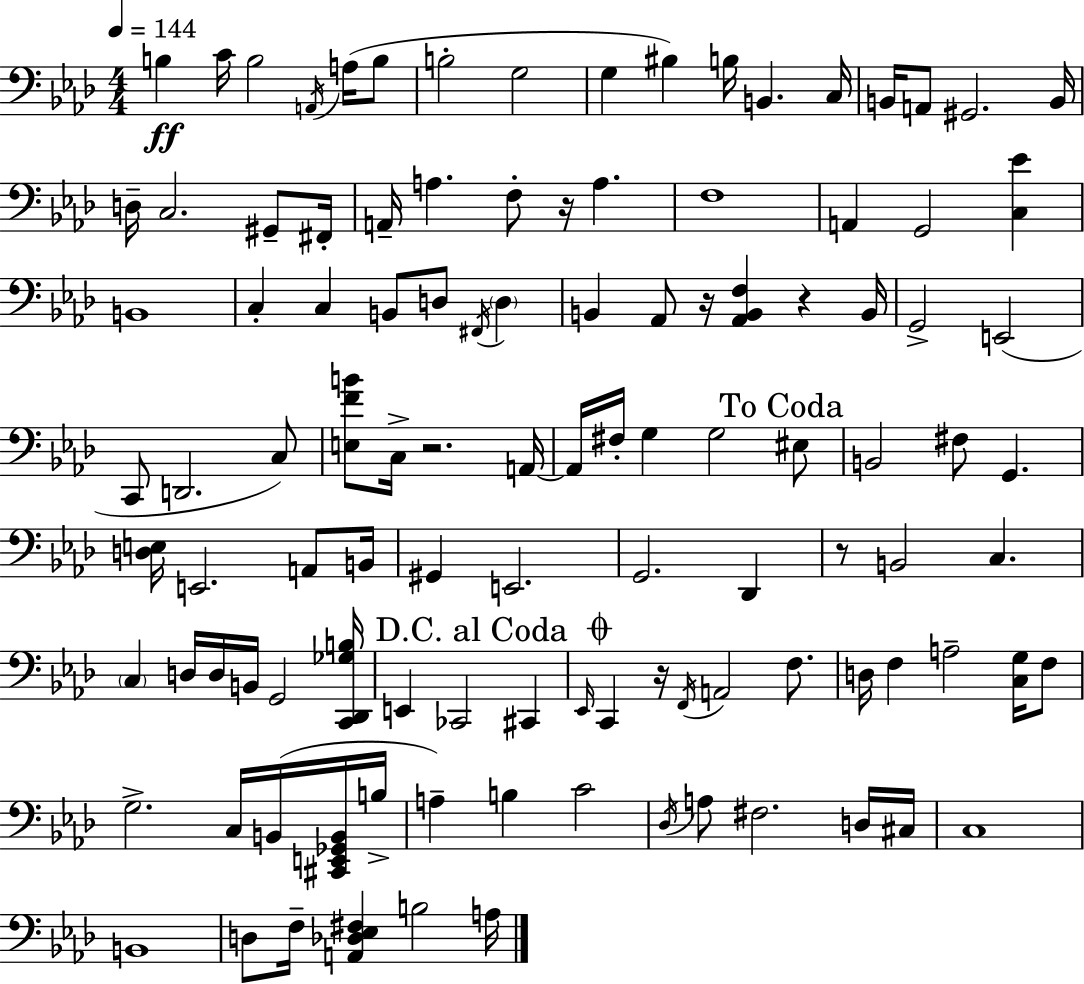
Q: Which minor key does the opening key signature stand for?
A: F minor